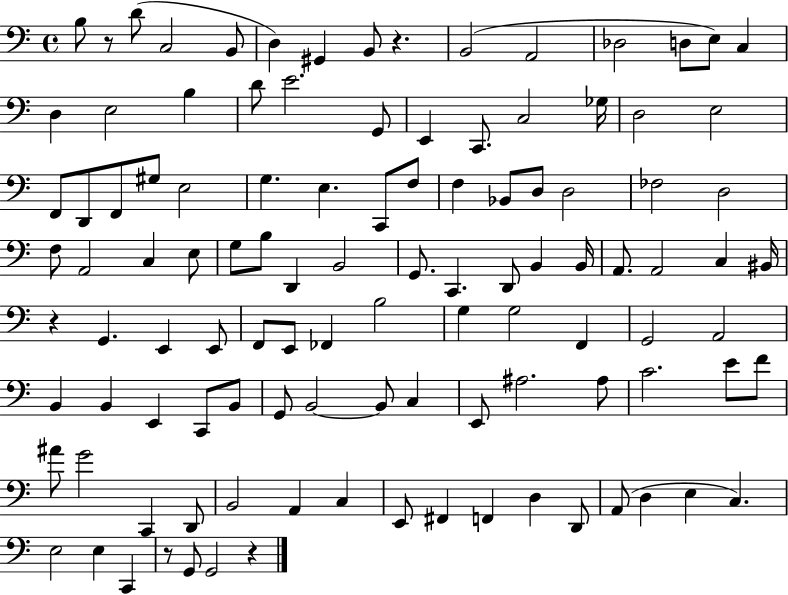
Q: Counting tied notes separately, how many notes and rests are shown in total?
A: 110